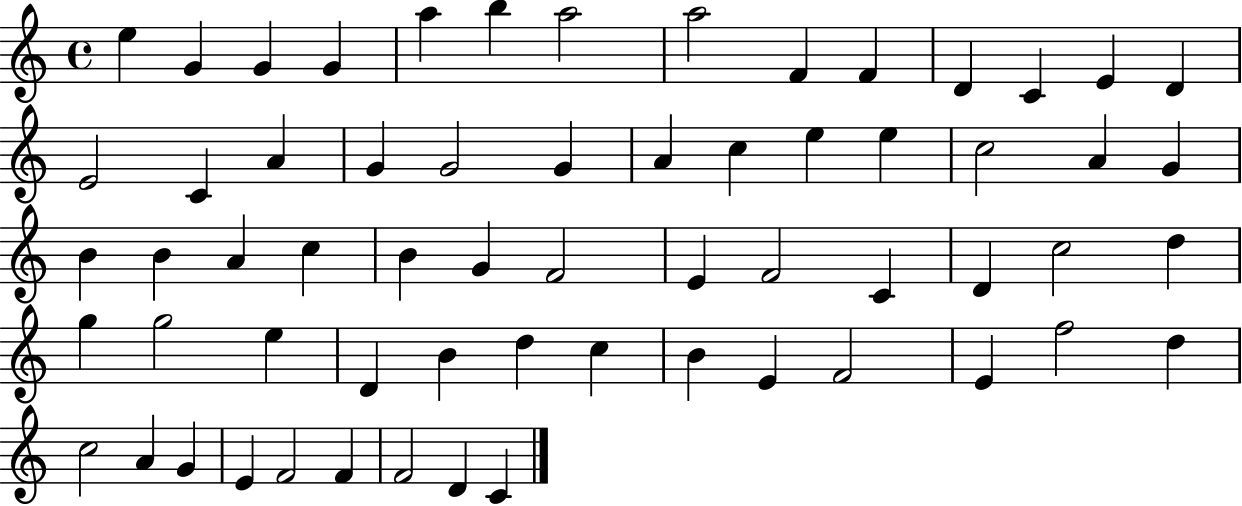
E5/q G4/q G4/q G4/q A5/q B5/q A5/h A5/h F4/q F4/q D4/q C4/q E4/q D4/q E4/h C4/q A4/q G4/q G4/h G4/q A4/q C5/q E5/q E5/q C5/h A4/q G4/q B4/q B4/q A4/q C5/q B4/q G4/q F4/h E4/q F4/h C4/q D4/q C5/h D5/q G5/q G5/h E5/q D4/q B4/q D5/q C5/q B4/q E4/q F4/h E4/q F5/h D5/q C5/h A4/q G4/q E4/q F4/h F4/q F4/h D4/q C4/q